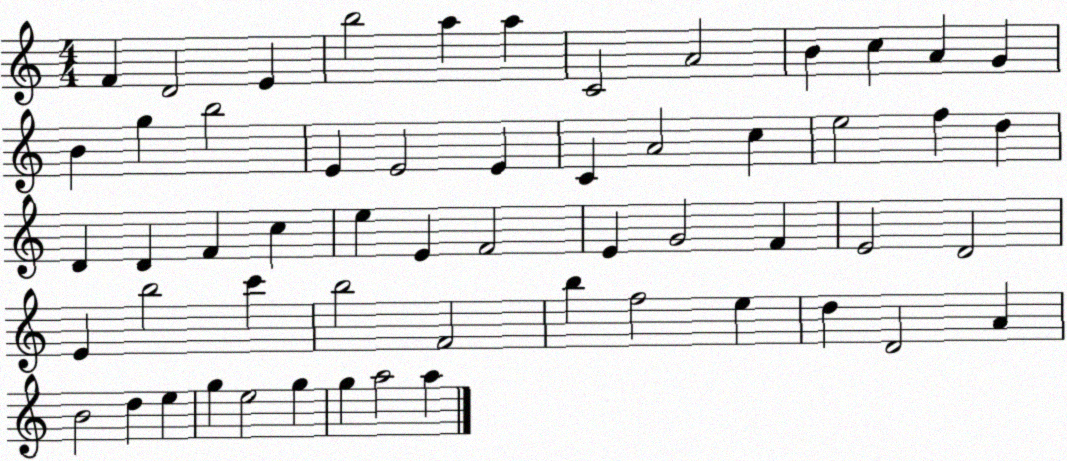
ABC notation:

X:1
T:
M:4/4
L:1/8
K:C
F2 D4 E2 | b4 a2 a2 | C4 A4 | B2 c2 A2 G2 |
B2 g2 b4 | E2 E4 E2 | C2 A4 c2 | e4 f2 d2 |
D2 D2 F2 c2 | e2 E2 F4 | E2 G4 F2 | E4 D4 |
E2 b4 c'2 | b4 F4 | b2 f4 e2 | d2 D4 A2 |
B4 d2 e2 | g2 e4 g2 | g2 a4 a2 |]